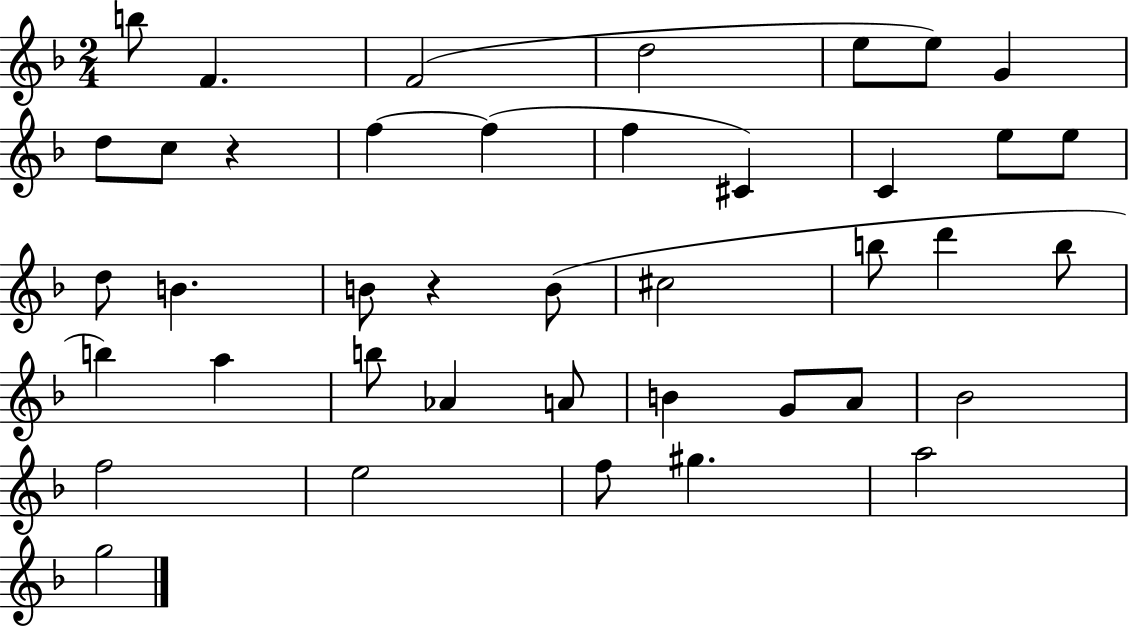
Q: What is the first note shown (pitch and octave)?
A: B5